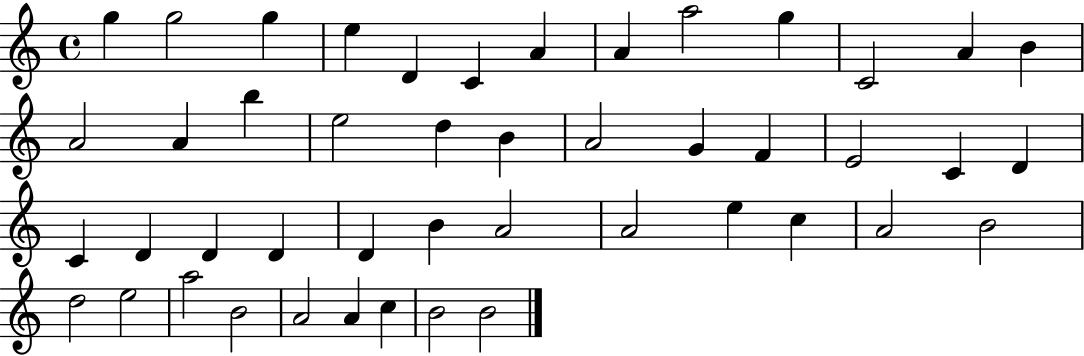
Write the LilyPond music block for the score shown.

{
  \clef treble
  \time 4/4
  \defaultTimeSignature
  \key c \major
  g''4 g''2 g''4 | e''4 d'4 c'4 a'4 | a'4 a''2 g''4 | c'2 a'4 b'4 | \break a'2 a'4 b''4 | e''2 d''4 b'4 | a'2 g'4 f'4 | e'2 c'4 d'4 | \break c'4 d'4 d'4 d'4 | d'4 b'4 a'2 | a'2 e''4 c''4 | a'2 b'2 | \break d''2 e''2 | a''2 b'2 | a'2 a'4 c''4 | b'2 b'2 | \break \bar "|."
}